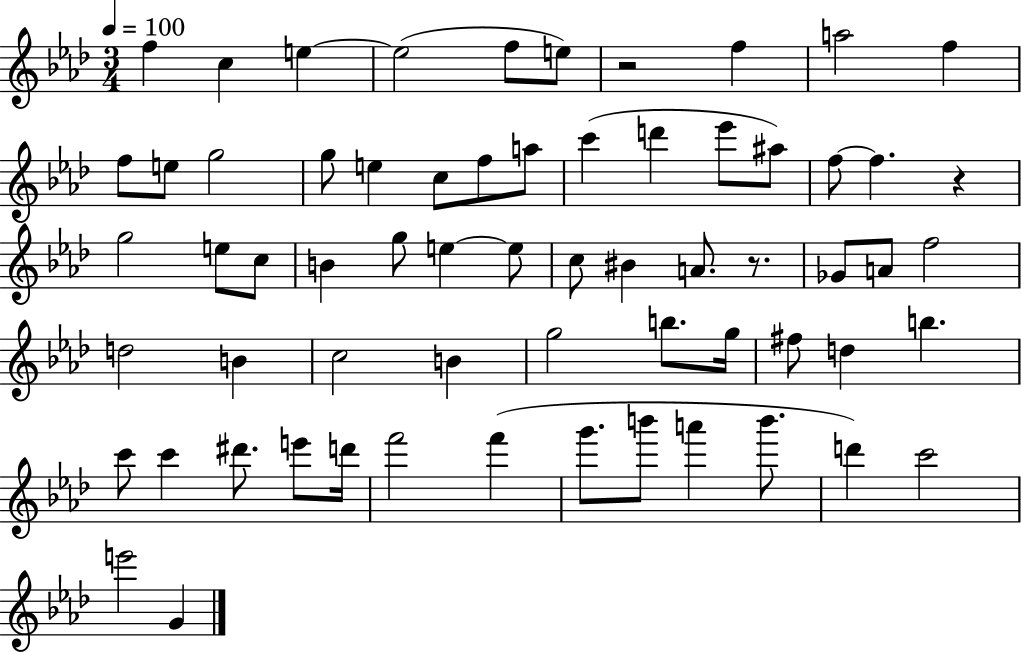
{
  \clef treble
  \numericTimeSignature
  \time 3/4
  \key aes \major
  \tempo 4 = 100
  f''4 c''4 e''4~ | e''2( f''8 e''8) | r2 f''4 | a''2 f''4 | \break f''8 e''8 g''2 | g''8 e''4 c''8 f''8 a''8 | c'''4( d'''4 ees'''8 ais''8) | f''8~ f''4. r4 | \break g''2 e''8 c''8 | b'4 g''8 e''4~ e''8 | c''8 bis'4 a'8. r8. | ges'8 a'8 f''2 | \break d''2 b'4 | c''2 b'4 | g''2 b''8. g''16 | fis''8 d''4 b''4. | \break c'''8 c'''4 dis'''8. e'''8 d'''16 | f'''2 f'''4( | g'''8. b'''8 a'''4 b'''8. | d'''4) c'''2 | \break e'''2 g'4 | \bar "|."
}